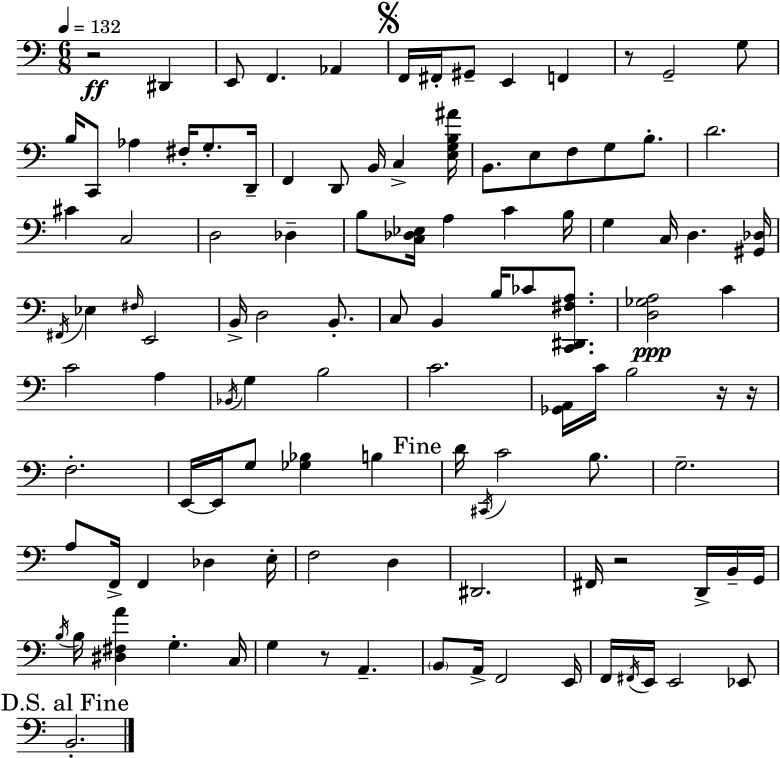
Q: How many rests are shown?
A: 6